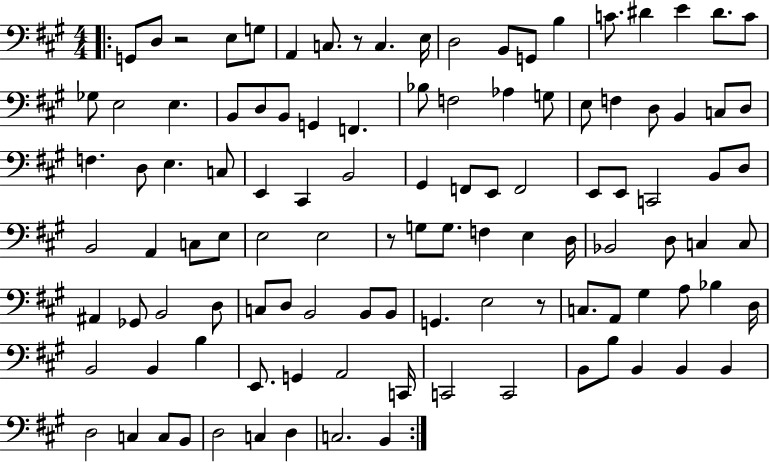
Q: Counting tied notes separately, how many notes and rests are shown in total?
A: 110